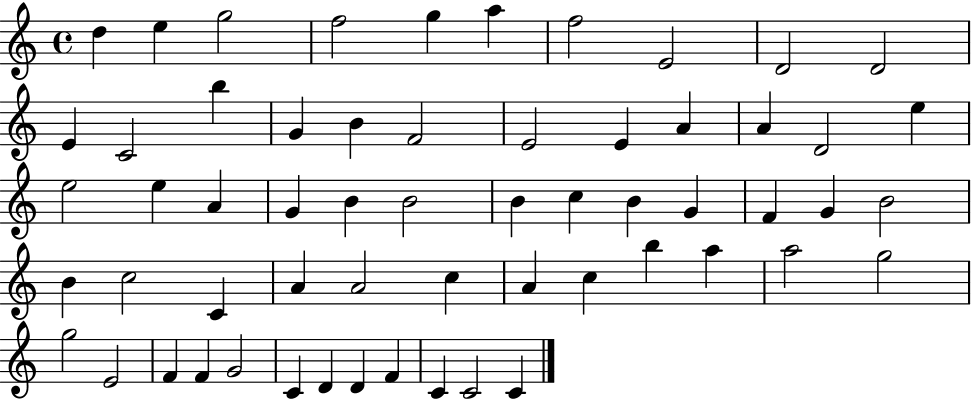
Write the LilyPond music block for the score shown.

{
  \clef treble
  \time 4/4
  \defaultTimeSignature
  \key c \major
  d''4 e''4 g''2 | f''2 g''4 a''4 | f''2 e'2 | d'2 d'2 | \break e'4 c'2 b''4 | g'4 b'4 f'2 | e'2 e'4 a'4 | a'4 d'2 e''4 | \break e''2 e''4 a'4 | g'4 b'4 b'2 | b'4 c''4 b'4 g'4 | f'4 g'4 b'2 | \break b'4 c''2 c'4 | a'4 a'2 c''4 | a'4 c''4 b''4 a''4 | a''2 g''2 | \break g''2 e'2 | f'4 f'4 g'2 | c'4 d'4 d'4 f'4 | c'4 c'2 c'4 | \break \bar "|."
}